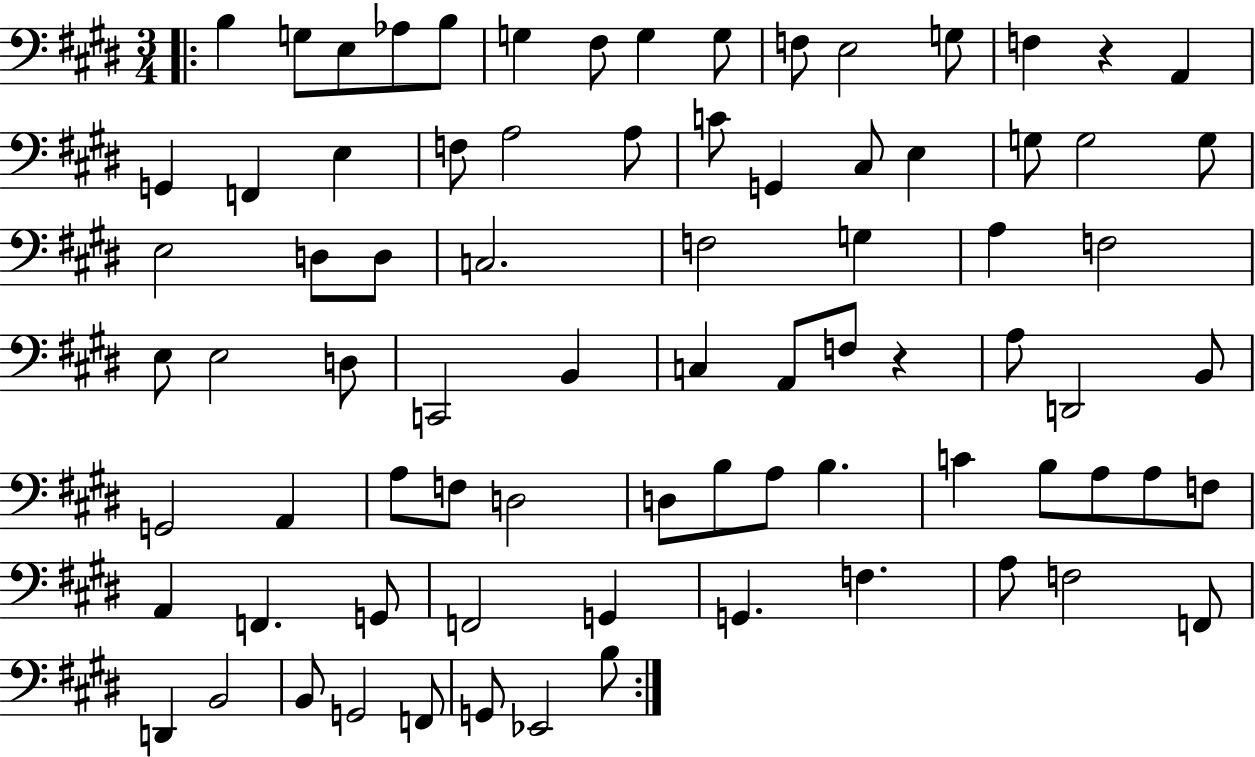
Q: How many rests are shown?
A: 2